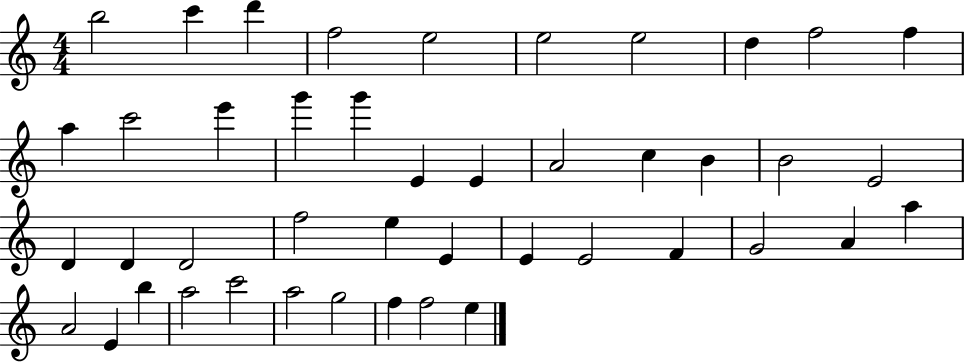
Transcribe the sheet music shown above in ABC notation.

X:1
T:
M:4/4
L:1/8
K:C
b4 c'2 d'2 | f4 e4 | e4 e4 | d2 f4 f2 |
a2 c'4 e'2 | g'2 g'2 E2 E2 | A4 c2 B2 | B4 E4 |
D2 D2 D4 | f4 e2 E2 | E2 E4 F2 | G4 A2 a2 |
A4 E2 b2 | a4 c'4 | a4 g4 | f2 f4 e2 |]